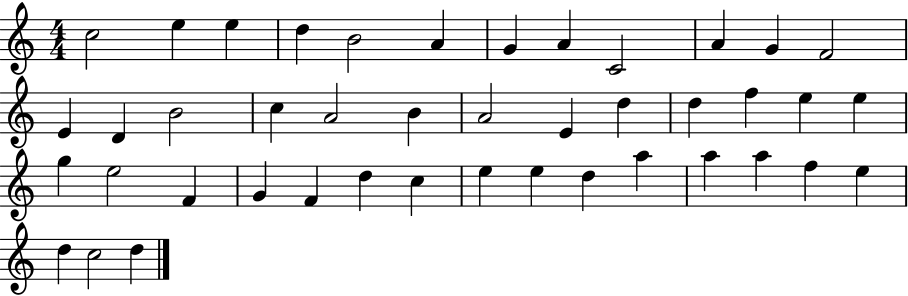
X:1
T:
M:4/4
L:1/8
K:C
c4 e2 e2 | d2 B4 A2 | G2 A2 C4 | A2 G2 F4 |
E2 D2 B4 | c2 A4 B2 | A4 E2 d2 | d2 f2 e2 e2 |
g2 e4 F2 | G2 F2 d2 c2 | e2 e2 d2 a2 | a2 a2 f2 e2 |
d2 c4 d2 |]